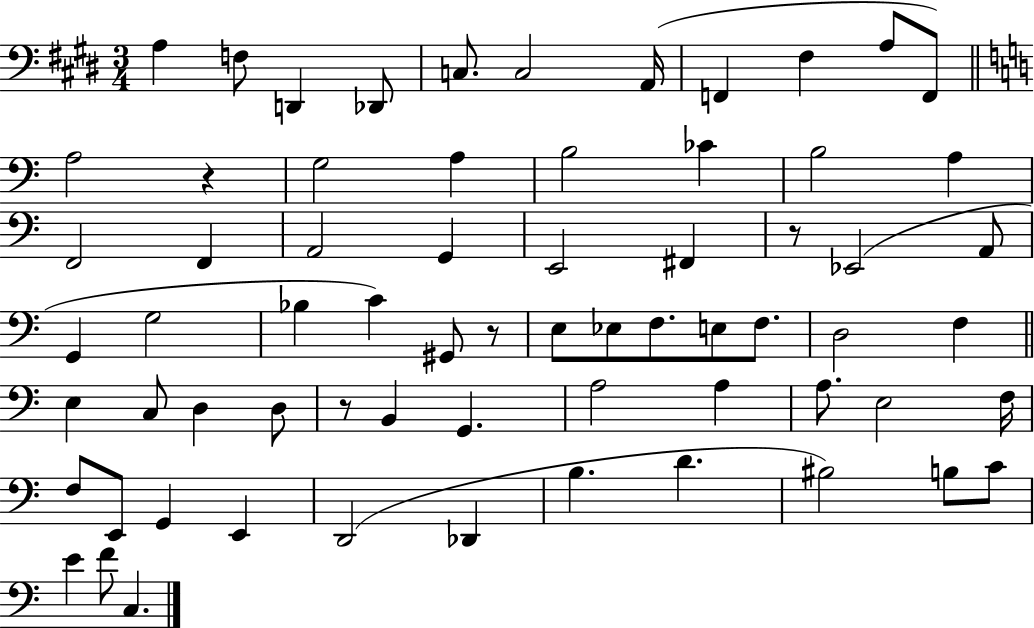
A3/q F3/e D2/q Db2/e C3/e. C3/h A2/s F2/q F#3/q A3/e F2/e A3/h R/q G3/h A3/q B3/h Cb4/q B3/h A3/q F2/h F2/q A2/h G2/q E2/h F#2/q R/e Eb2/h A2/e G2/q G3/h Bb3/q C4/q G#2/e R/e E3/e Eb3/e F3/e. E3/e F3/e. D3/h F3/q E3/q C3/e D3/q D3/e R/e B2/q G2/q. A3/h A3/q A3/e. E3/h F3/s F3/e E2/e G2/q E2/q D2/h Db2/q B3/q. D4/q. B#3/h B3/e C4/e E4/q F4/e C3/q.